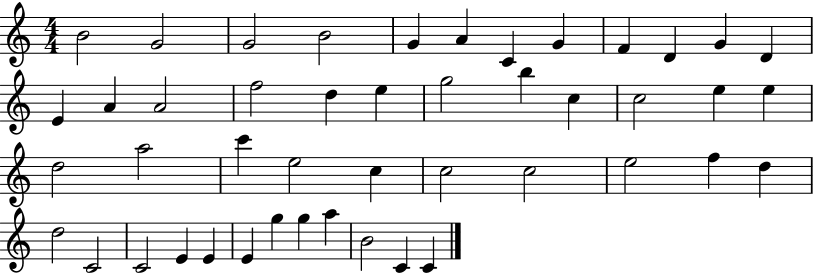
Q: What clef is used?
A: treble